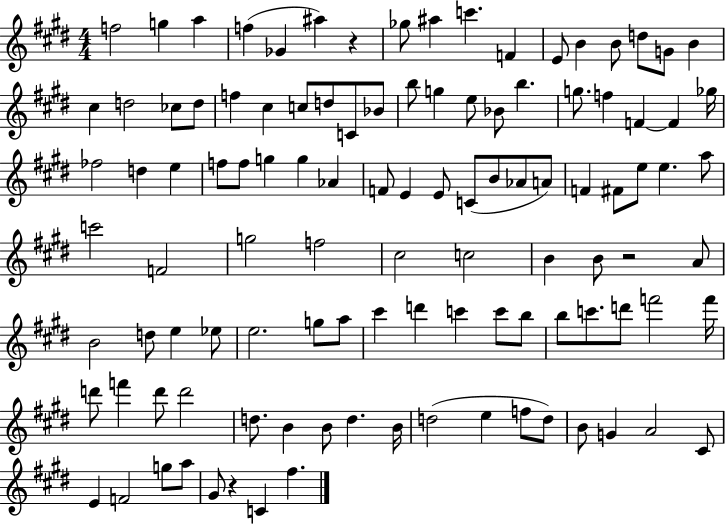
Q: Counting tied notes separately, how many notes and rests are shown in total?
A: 109